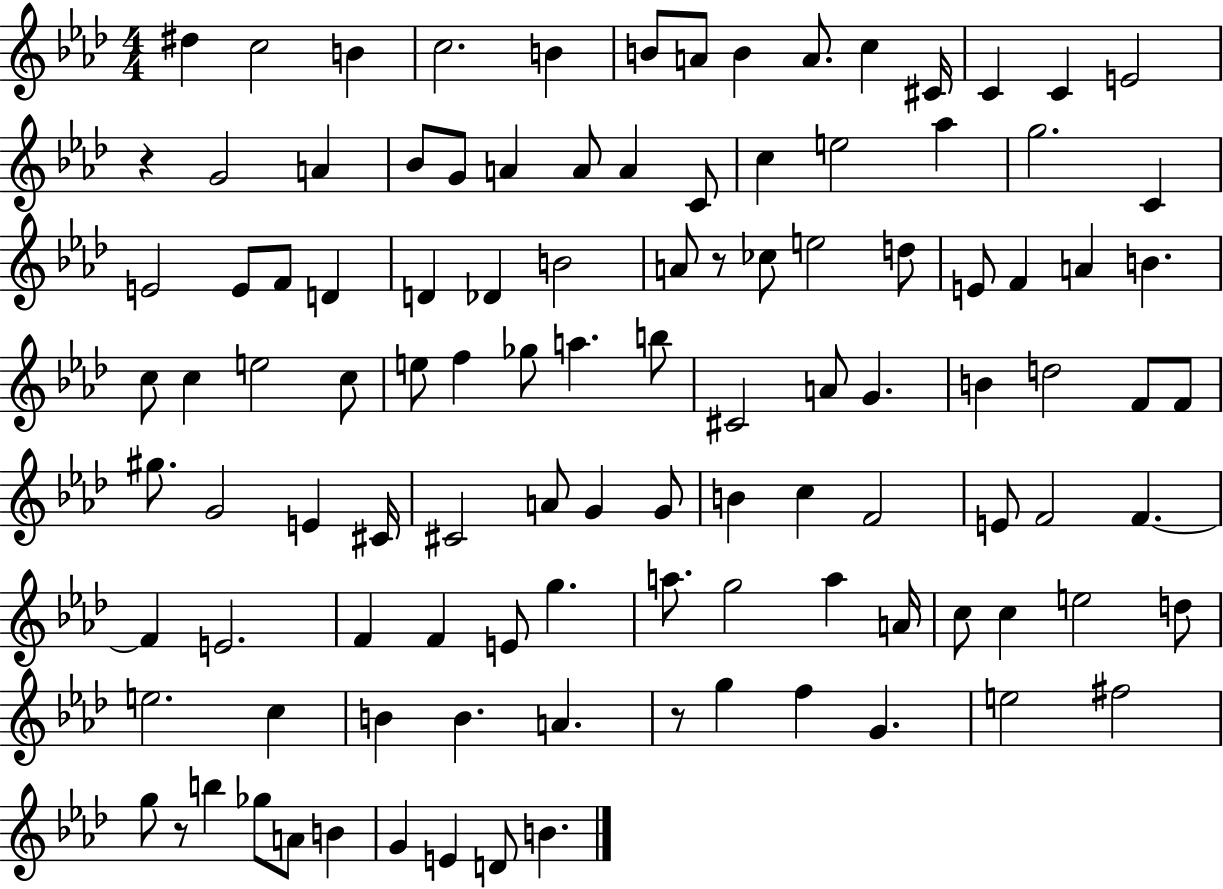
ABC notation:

X:1
T:
M:4/4
L:1/8
K:Ab
^d2 c4 =B2 | c6 =B2 | =B =A =B2 =A3/2 c2 ^C/2 | C2 C2 =E4 |
z2 G4 =A2 | B G =A2 =A =A2 C | c2 =e4 a2 | g6 C2 |
=E4 =E F =D2 | =D2 _D2 =B4 | =A z _c =e4 =d | =E F2 =A2 =B3 |
c c2 =e4 c | =e f2 _g =a3 =b | ^C4 =A G3 | =B2 =d4 F F |
^g3/2 =G4 =E2 ^C/2 | ^C4 =A G2 G | =B2 c2 F4 | =E F4 F3- |
F2 =E6 | F2 F2 =E g3 | =a3/2 g4 =a2 =A/2 | c c2 =e4 =d |
=e6 c2 | =B2 =B3 =A3 | z g2 f2 G3 | =e4 ^f4 |
g z =b2 _g =A =B2 | G2 =E2 =D =B3 |]